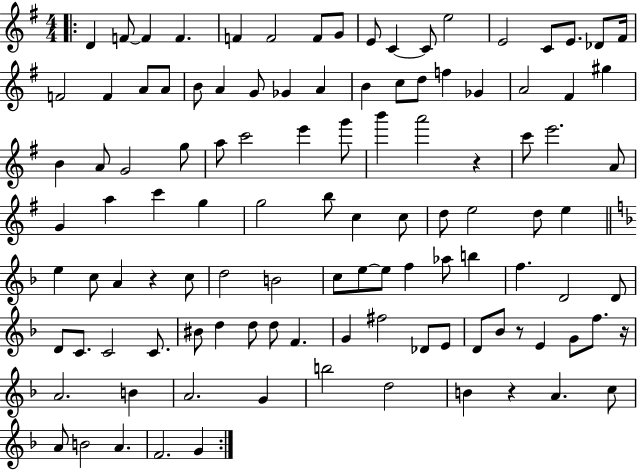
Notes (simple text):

D4/q F4/e F4/q F4/q. F4/q F4/h F4/e G4/e E4/e C4/q C4/e E5/h E4/h C4/e E4/e. Db4/e F#4/s F4/h F4/q A4/e A4/e B4/e A4/q G4/e Gb4/q A4/q B4/q C5/e D5/e F5/q Gb4/q A4/h F#4/q G#5/q B4/q A4/e G4/h G5/e A5/e C6/h E6/q G6/e B6/q A6/h R/q C6/e E6/h. A4/e G4/q A5/q C6/q G5/q G5/h B5/e C5/q C5/e D5/e E5/h D5/e E5/q E5/q C5/e A4/q R/q C5/e D5/h B4/h C5/e E5/e E5/e F5/q Ab5/e B5/q F5/q. D4/h D4/e D4/e C4/e. C4/h C4/e. B#4/e D5/q D5/e D5/e F4/q. G4/q F#5/h Db4/e E4/e D4/e Bb4/e R/e E4/q G4/e F5/e. R/s A4/h. B4/q A4/h. G4/q B5/h D5/h B4/q R/q A4/q. C5/e A4/e B4/h A4/q. F4/h. G4/q